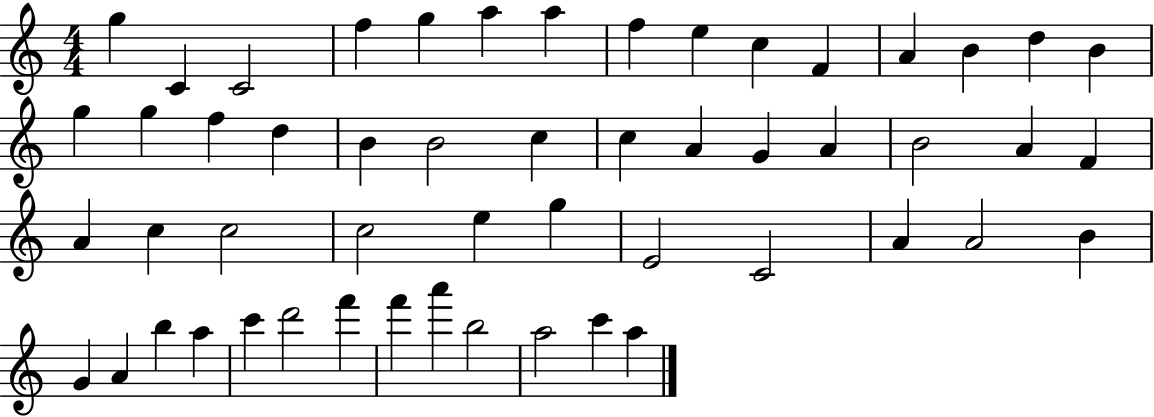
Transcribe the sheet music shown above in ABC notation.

X:1
T:
M:4/4
L:1/8
K:C
g2 C2 C4 | f2 g2 a2 a2 | f2 e2 c2 F2 | A2 B2 d2 B2 |
g2 g2 f2 d2 | B2 B4 c2 | c2 A2 G2 A2 | B4 A2 F2 |
A2 c2 c4 | c4 e2 g2 | E4 C4 | A2 A4 B2 |
G2 A2 b2 a2 | c'2 d'4 f'2 | f'2 a'2 b4 | a4 c'2 a2 |]